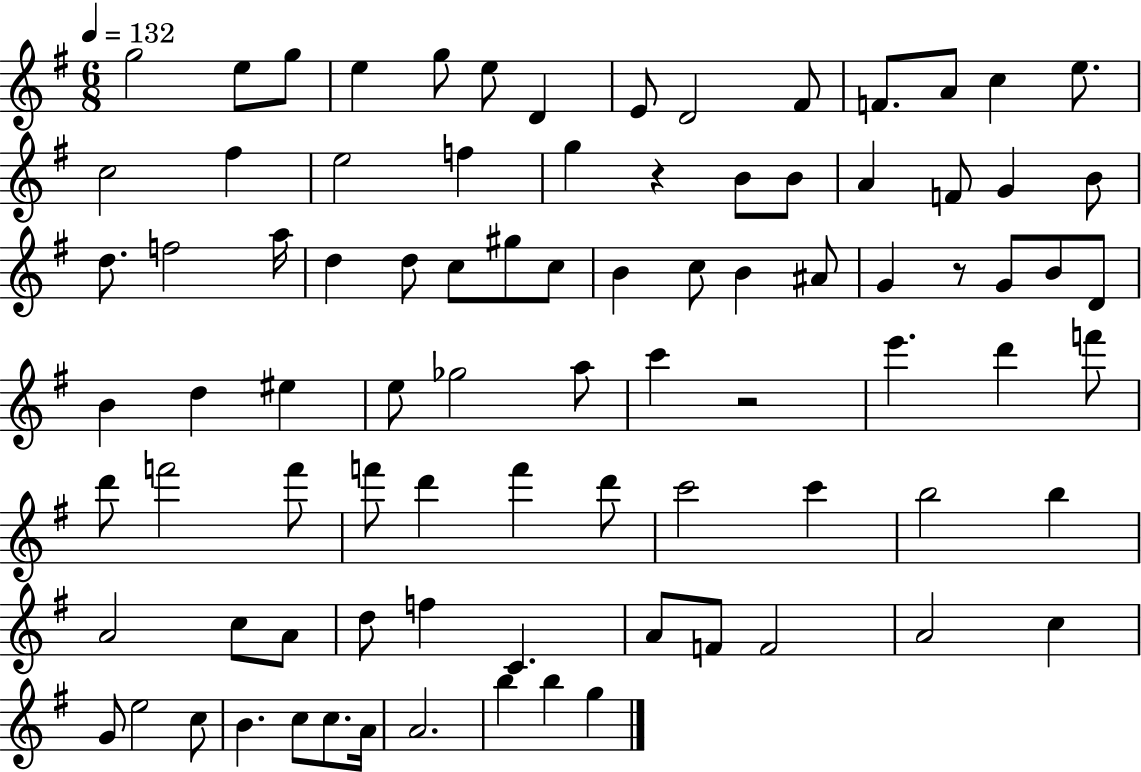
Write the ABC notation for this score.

X:1
T:
M:6/8
L:1/8
Q:1/4=132
K:G
g4 e g | e2 g e D2 | E D4 F | =F3/2 A c2 e3/2 |
c4 f2 | e4 =f2 | g2 z2 B B | A2 =F G2 B |
d3/2 =f4 a/2 | d2 d c ^g c | B2 c B2 ^A | G2 z G B D |
B2 d2 ^e2 | e _g4 a | c'2 z4 | e'3 d'2 =f' |
d' =f'4 =f' | =f' d'2 =f'2 d' | c'4 c'2 | b4 b2 |
A4 c A | d =f2 C3 | A =F =F4 | A4 c2 |
G e4 c | B3 c c3/2 A/2 | A6 | b2 b2 g2 |]